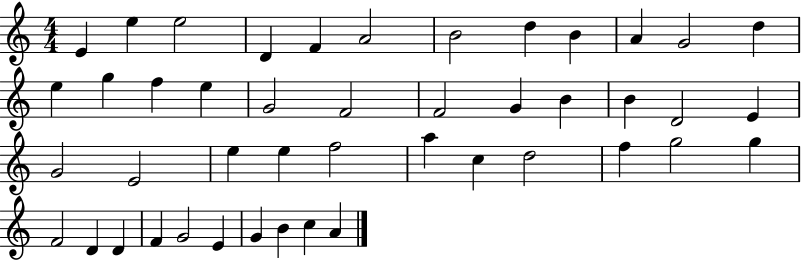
X:1
T:
M:4/4
L:1/8
K:C
E2 e2 e4 | D2 F2 A4 | B4 d2 B2 | A2 G4 d2 |
e2 g2 f2 e2 | G4 F4 | F4 G2 B2 | B2 D4 E2 |
G4 E4 | e2 e2 f4 | a2 c2 d4 | f2 g4 g2 |
F4 D2 D2 | F2 G4 E2 | G2 B2 c2 A2 |]